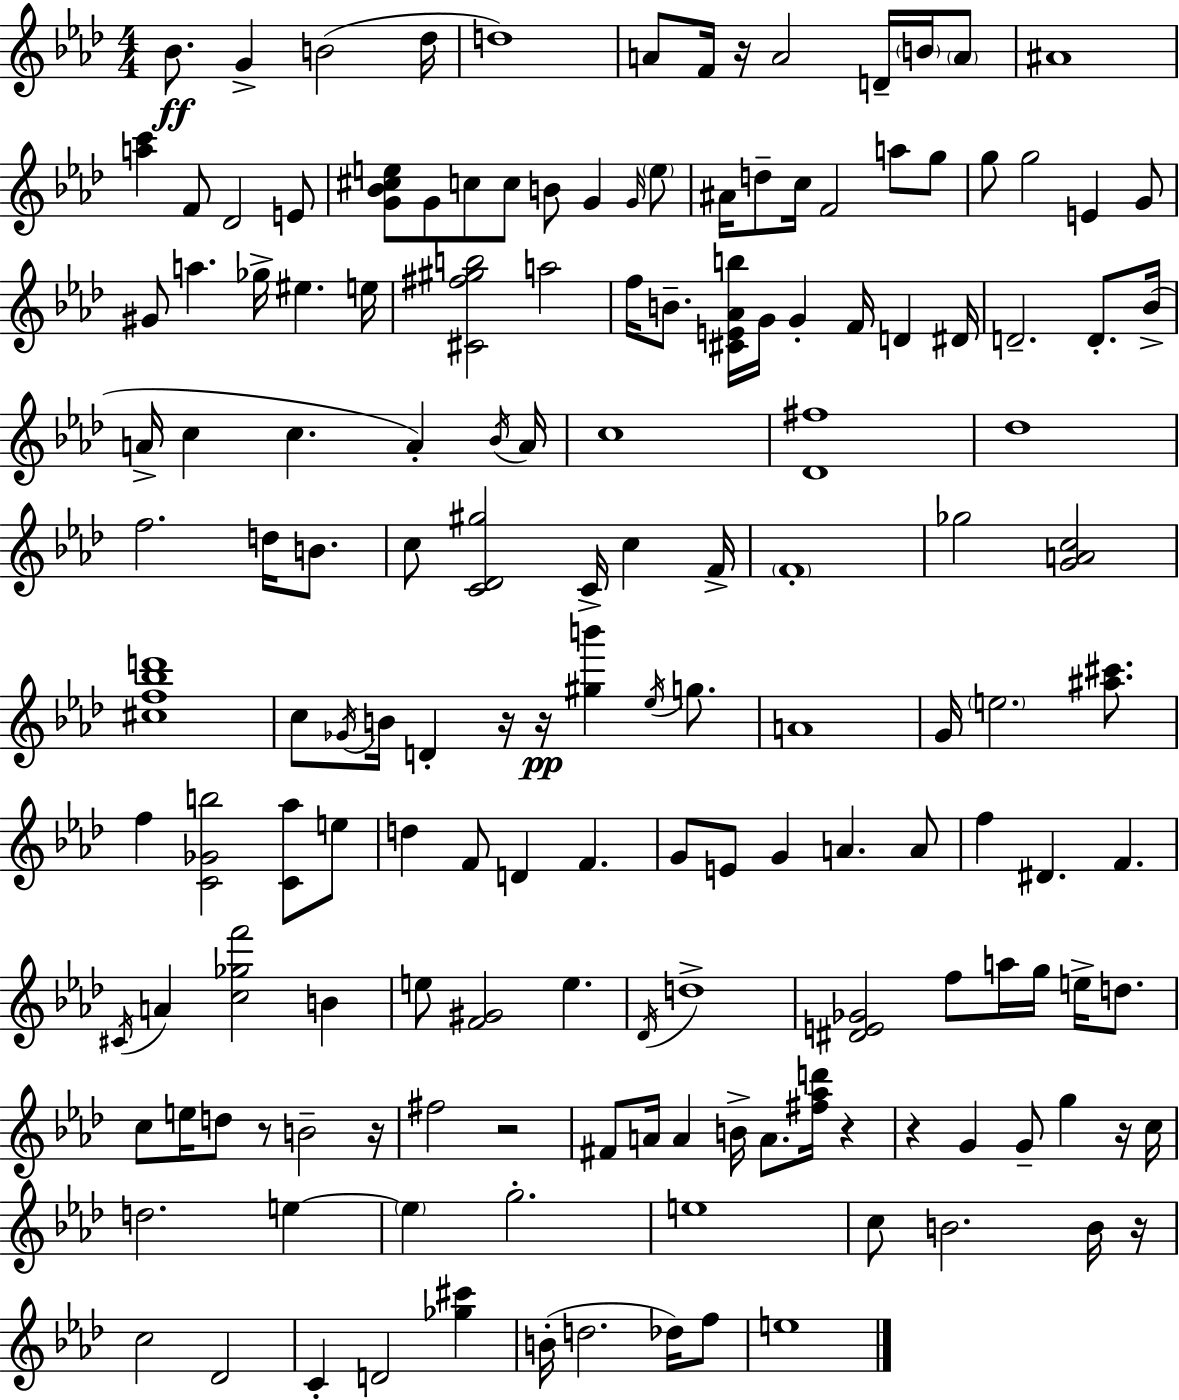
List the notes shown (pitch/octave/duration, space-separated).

Bb4/e. G4/q B4/h Db5/s D5/w A4/e F4/s R/s A4/h D4/s B4/s A4/e A#4/w [A5,C6]/q F4/e Db4/h E4/e [G4,Bb4,C#5,E5]/e G4/e C5/e C5/e B4/e G4/q {G4/s} E5/e A#4/s D5/e C5/s F4/h A5/e G5/e G5/e G5/h E4/q G4/e G#4/e A5/q. Gb5/s E#5/q. E5/s [C#4,F#5,G#5,B5]/h A5/h F5/s B4/e. [C#4,E4,Ab4,B5]/s G4/s G4/q F4/s D4/q D#4/s D4/h. D4/e. Bb4/s A4/s C5/q C5/q. A4/q {Bb4/s} A4/s C5/w [Db4,F#5]/w Db5/w F5/h. D5/s B4/e. C5/e [C4,Db4,G#5]/h C4/s C5/q F4/s F4/w Gb5/h [G4,A4,C5]/h [C#5,F5,Bb5,D6]/w C5/e {Gb4/s} B4/s D4/q R/s R/s [G#5,B6]/q {Eb5/s} G5/e. A4/w G4/s E5/h. [A#5,C#6]/e. F5/q [C4,Gb4,B5]/h [C4,Ab5]/e E5/e D5/q F4/e D4/q F4/q. G4/e E4/e G4/q A4/q. A4/e F5/q D#4/q. F4/q. {C#4/s} A4/q [C5,Gb5,F6]/h B4/q E5/e [F4,G#4]/h E5/q. {Db4/s} D5/w [D#4,E4,Gb4]/h F5/e A5/s G5/s E5/s D5/e. C5/e E5/s D5/e R/e B4/h R/s F#5/h R/h F#4/e A4/s A4/q B4/s A4/e. [F#5,Ab5,D6]/s R/q R/q G4/q G4/e G5/q R/s C5/s D5/h. E5/q E5/q G5/h. E5/w C5/e B4/h. B4/s R/s C5/h Db4/h C4/q D4/h [Gb5,C#6]/q B4/s D5/h. Db5/s F5/e E5/w